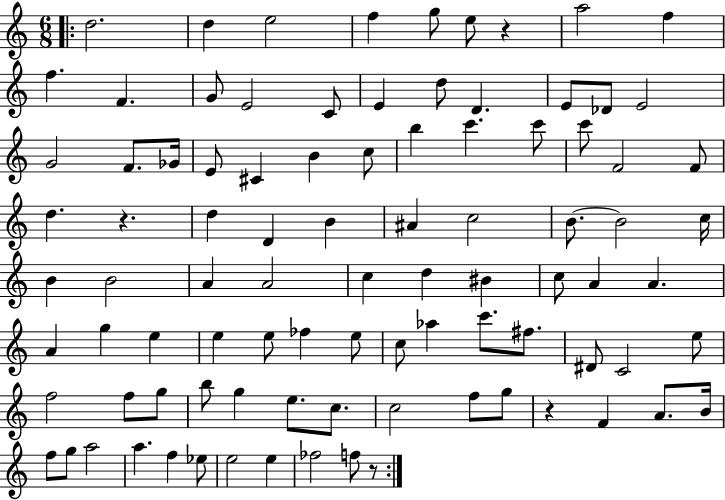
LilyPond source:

{
  \clef treble
  \numericTimeSignature
  \time 6/8
  \key c \major
  \repeat volta 2 { \bar ".|:" d''2. | d''4 e''2 | f''4 g''8 e''8 r4 | a''2 f''4 | \break f''4. f'4. | g'8 e'2 c'8 | e'4 d''8 d'4. | e'8 des'8 e'2 | \break g'2 f'8. ges'16 | e'8 cis'4 b'4 c''8 | b''4 c'''4. c'''8 | c'''8 f'2 f'8 | \break d''4. r4. | d''4 d'4 b'4 | ais'4 c''2 | b'8.~ b'2 c''16 | \break b'4 b'2 | a'4 a'2 | c''4 d''4 bis'4 | c''8 a'4 a'4. | \break a'4 g''4 e''4 | e''4 e''8 fes''4 e''8 | c''8 aes''4 c'''8. fis''8. | dis'8 c'2 e''8 | \break f''2 f''8 g''8 | b''8 g''4 e''8. c''8. | c''2 f''8 g''8 | r4 f'4 a'8. b'16 | \break f''8 g''8 a''2 | a''4. f''4 ees''8 | e''2 e''4 | fes''2 f''8 r8 | \break }
}